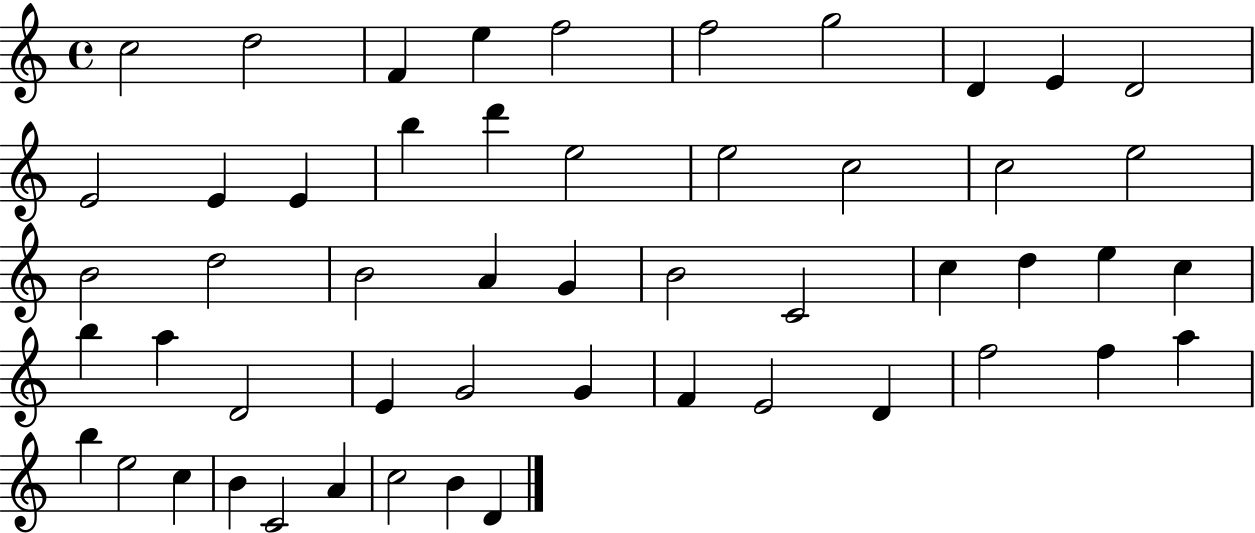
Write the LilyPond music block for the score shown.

{
  \clef treble
  \time 4/4
  \defaultTimeSignature
  \key c \major
  c''2 d''2 | f'4 e''4 f''2 | f''2 g''2 | d'4 e'4 d'2 | \break e'2 e'4 e'4 | b''4 d'''4 e''2 | e''2 c''2 | c''2 e''2 | \break b'2 d''2 | b'2 a'4 g'4 | b'2 c'2 | c''4 d''4 e''4 c''4 | \break b''4 a''4 d'2 | e'4 g'2 g'4 | f'4 e'2 d'4 | f''2 f''4 a''4 | \break b''4 e''2 c''4 | b'4 c'2 a'4 | c''2 b'4 d'4 | \bar "|."
}